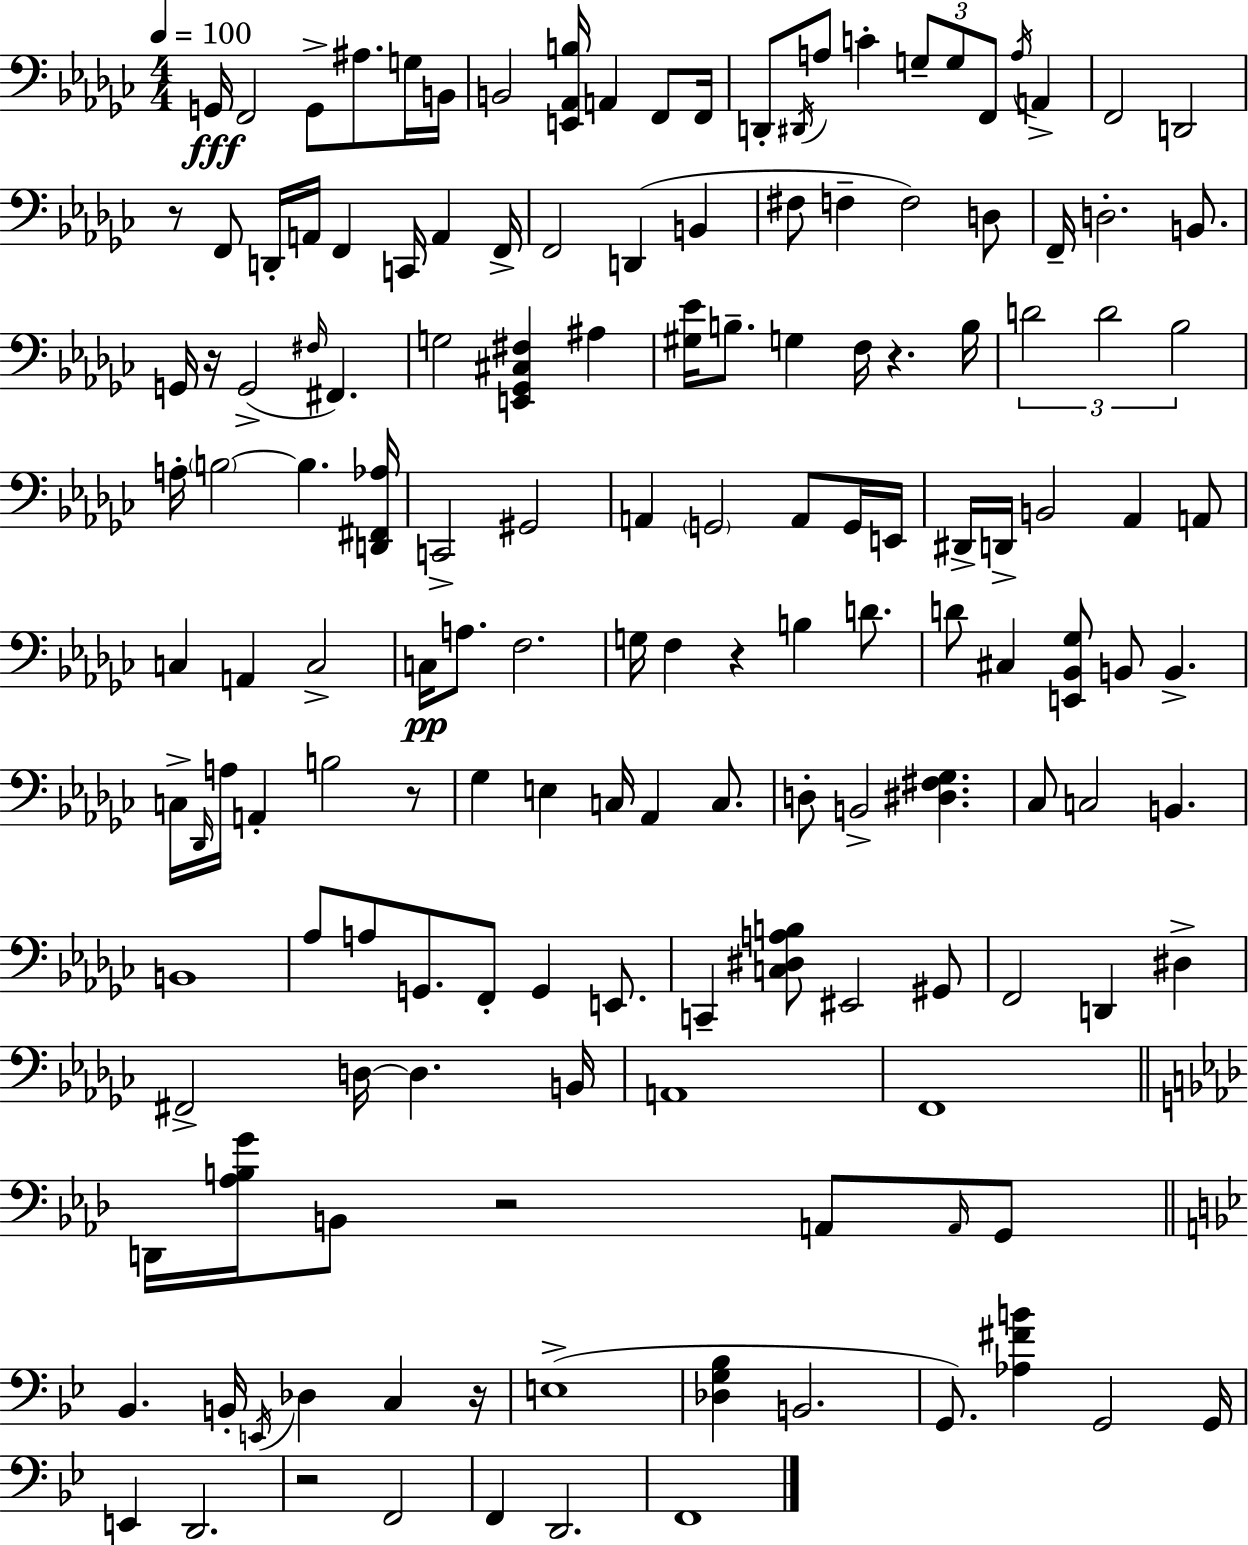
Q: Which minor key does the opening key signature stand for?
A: Eb minor